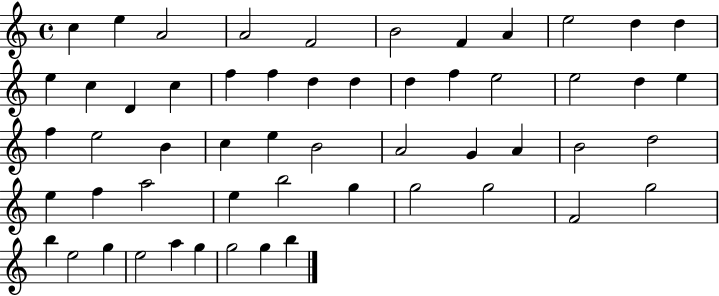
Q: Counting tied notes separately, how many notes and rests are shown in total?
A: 55